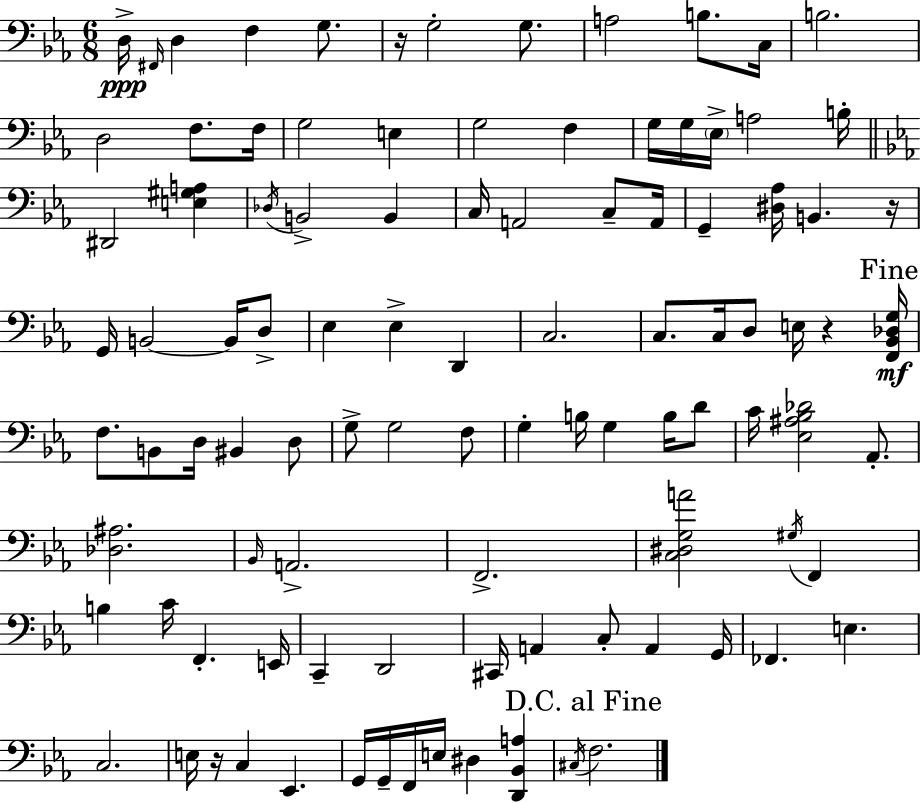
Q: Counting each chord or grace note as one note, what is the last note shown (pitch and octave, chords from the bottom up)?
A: F3